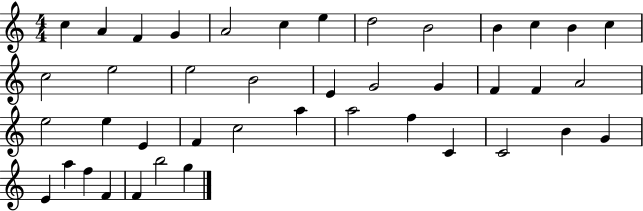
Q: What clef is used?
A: treble